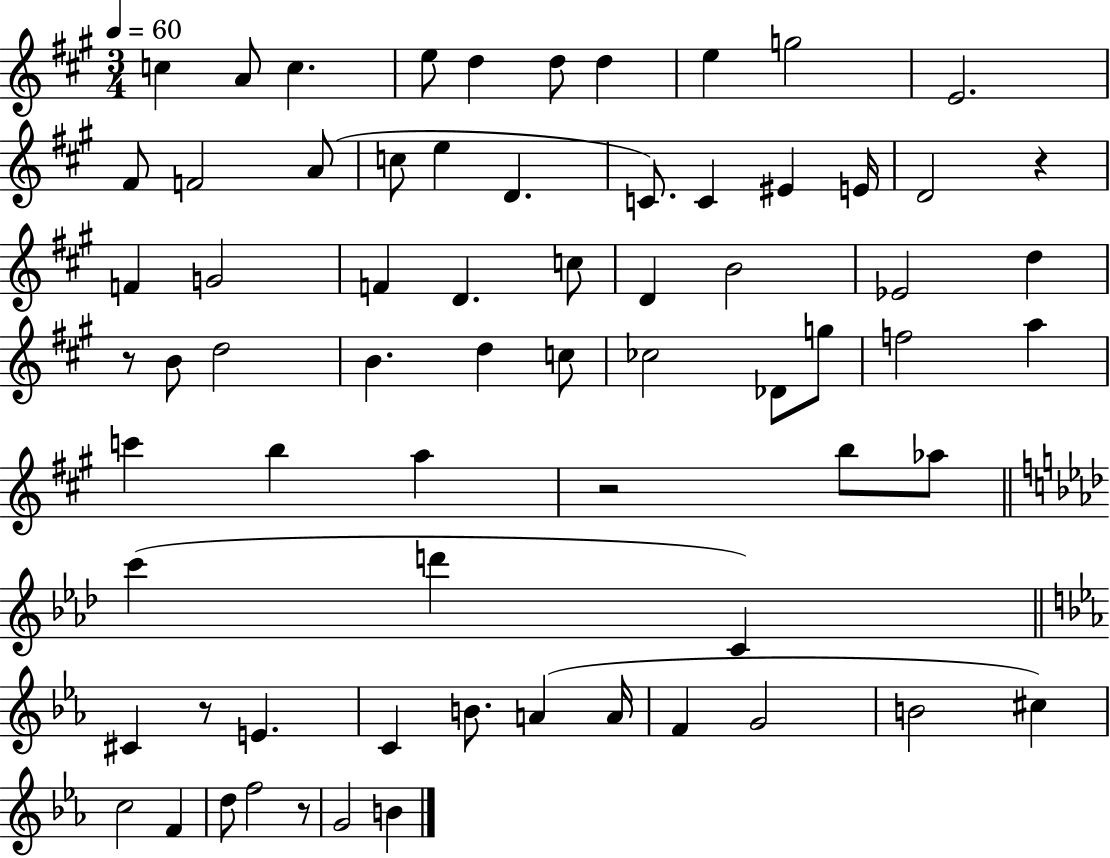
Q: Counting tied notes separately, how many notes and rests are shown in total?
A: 69